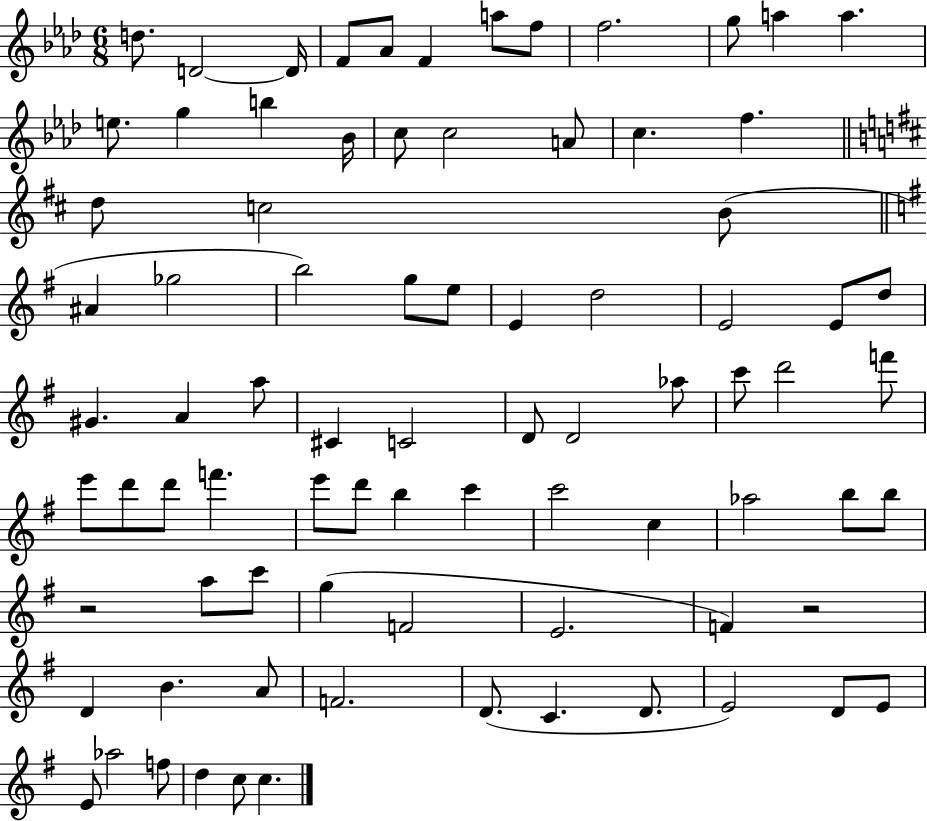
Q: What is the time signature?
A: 6/8